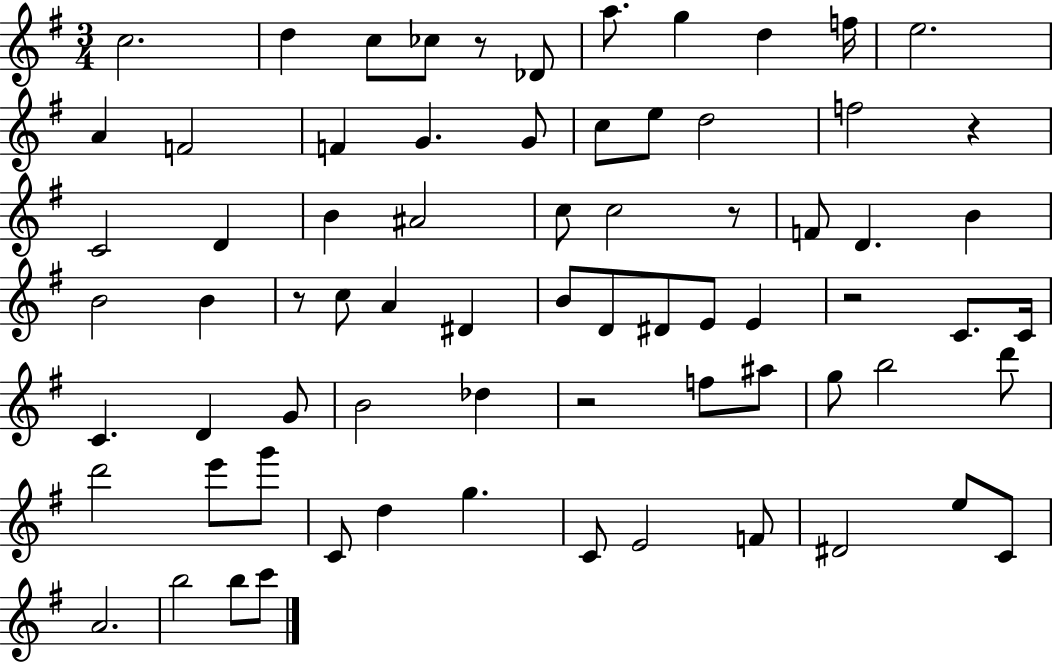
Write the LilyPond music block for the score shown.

{
  \clef treble
  \numericTimeSignature
  \time 3/4
  \key g \major
  c''2. | d''4 c''8 ces''8 r8 des'8 | a''8. g''4 d''4 f''16 | e''2. | \break a'4 f'2 | f'4 g'4. g'8 | c''8 e''8 d''2 | f''2 r4 | \break c'2 d'4 | b'4 ais'2 | c''8 c''2 r8 | f'8 d'4. b'4 | \break b'2 b'4 | r8 c''8 a'4 dis'4 | b'8 d'8 dis'8 e'8 e'4 | r2 c'8. c'16 | \break c'4. d'4 g'8 | b'2 des''4 | r2 f''8 ais''8 | g''8 b''2 d'''8 | \break d'''2 e'''8 g'''8 | c'8 d''4 g''4. | c'8 e'2 f'8 | dis'2 e''8 c'8 | \break a'2. | b''2 b''8 c'''8 | \bar "|."
}